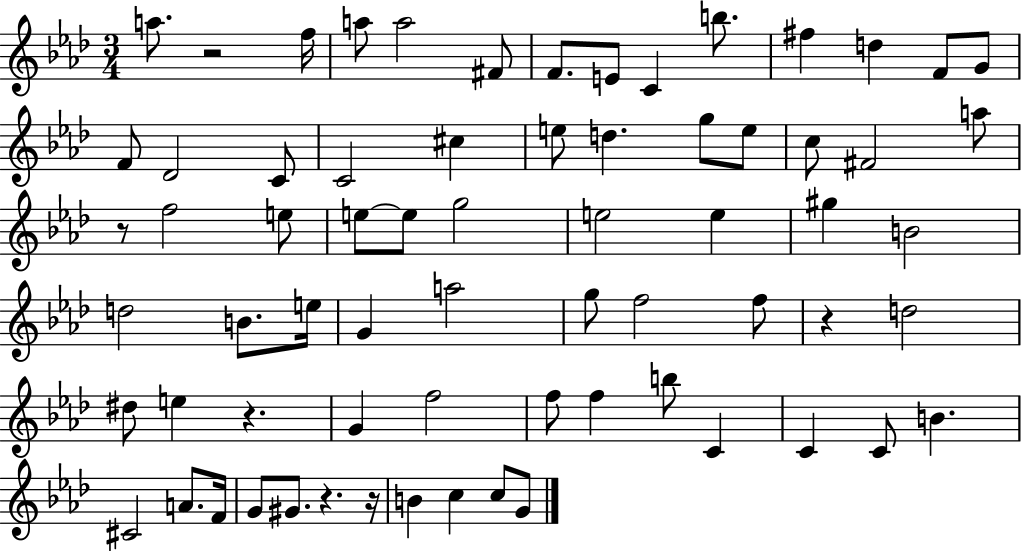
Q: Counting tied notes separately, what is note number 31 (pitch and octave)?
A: E5